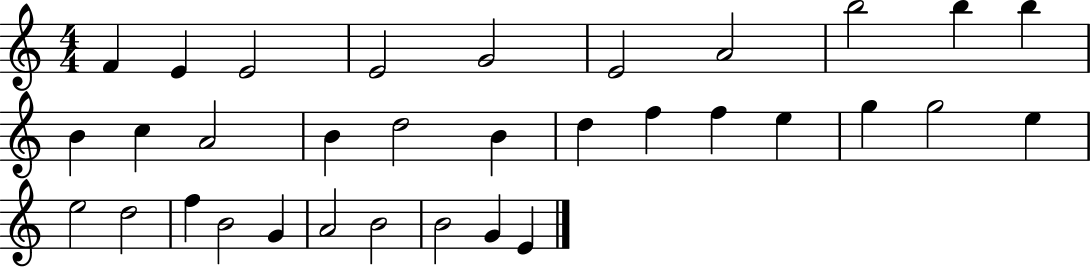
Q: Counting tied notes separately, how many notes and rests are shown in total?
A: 33